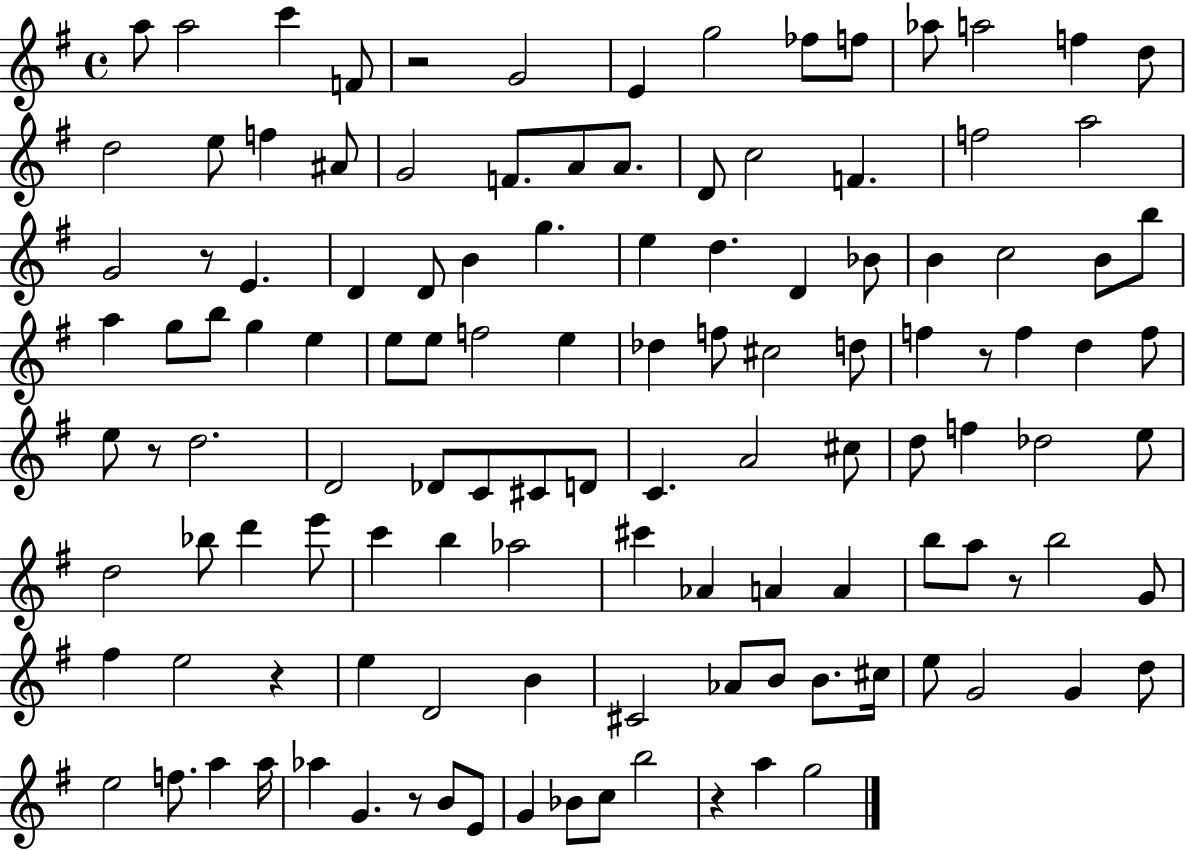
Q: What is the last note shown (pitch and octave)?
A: G5